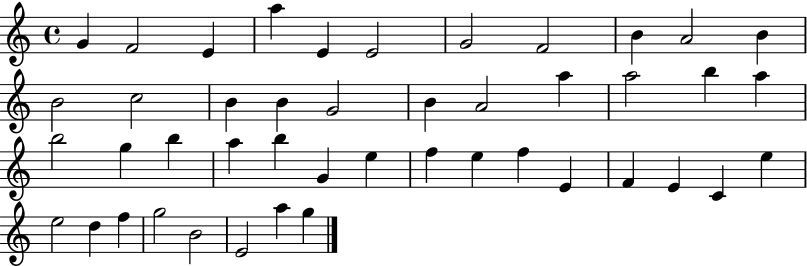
{
  \clef treble
  \time 4/4
  \defaultTimeSignature
  \key c \major
  g'4 f'2 e'4 | a''4 e'4 e'2 | g'2 f'2 | b'4 a'2 b'4 | \break b'2 c''2 | b'4 b'4 g'2 | b'4 a'2 a''4 | a''2 b''4 a''4 | \break b''2 g''4 b''4 | a''4 b''4 g'4 e''4 | f''4 e''4 f''4 e'4 | f'4 e'4 c'4 e''4 | \break e''2 d''4 f''4 | g''2 b'2 | e'2 a''4 g''4 | \bar "|."
}